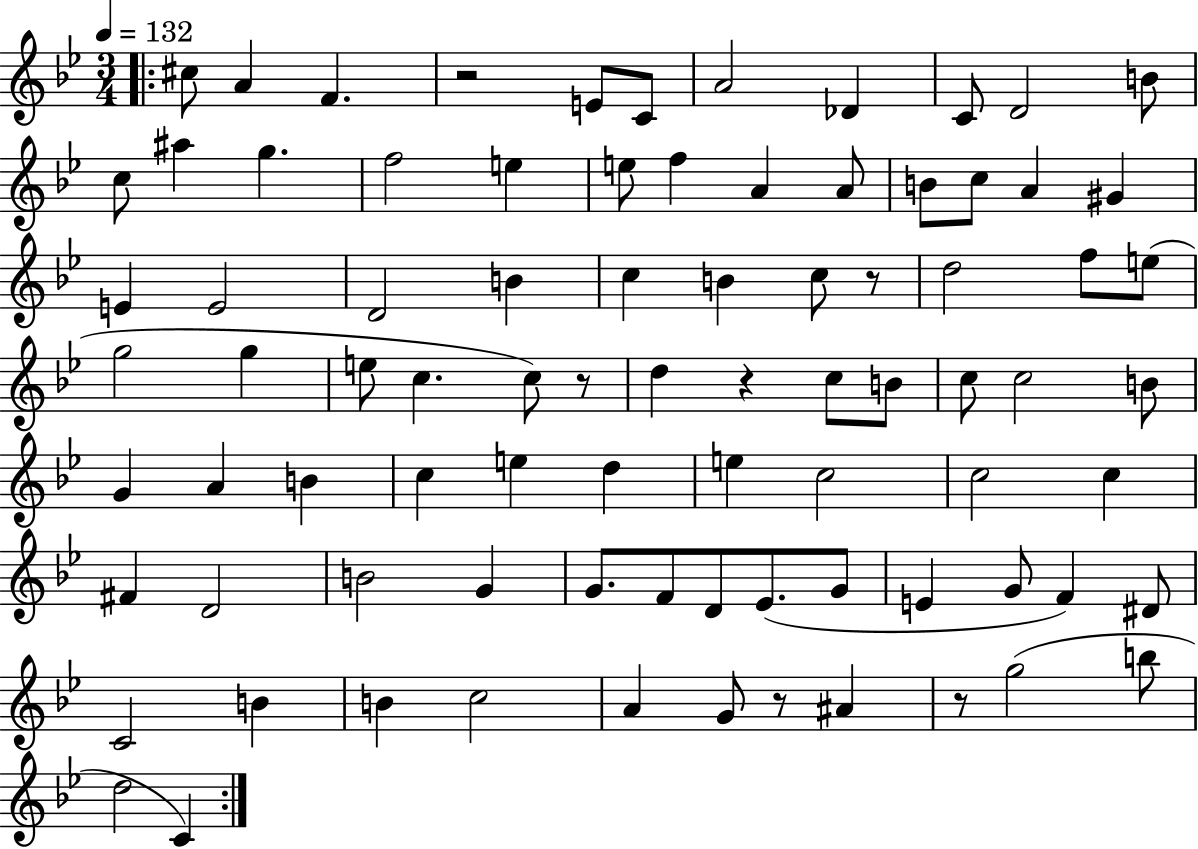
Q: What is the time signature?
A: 3/4